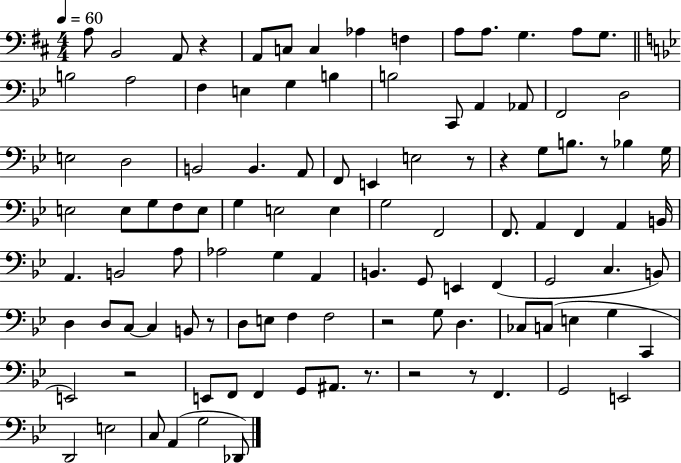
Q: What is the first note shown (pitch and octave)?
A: A3